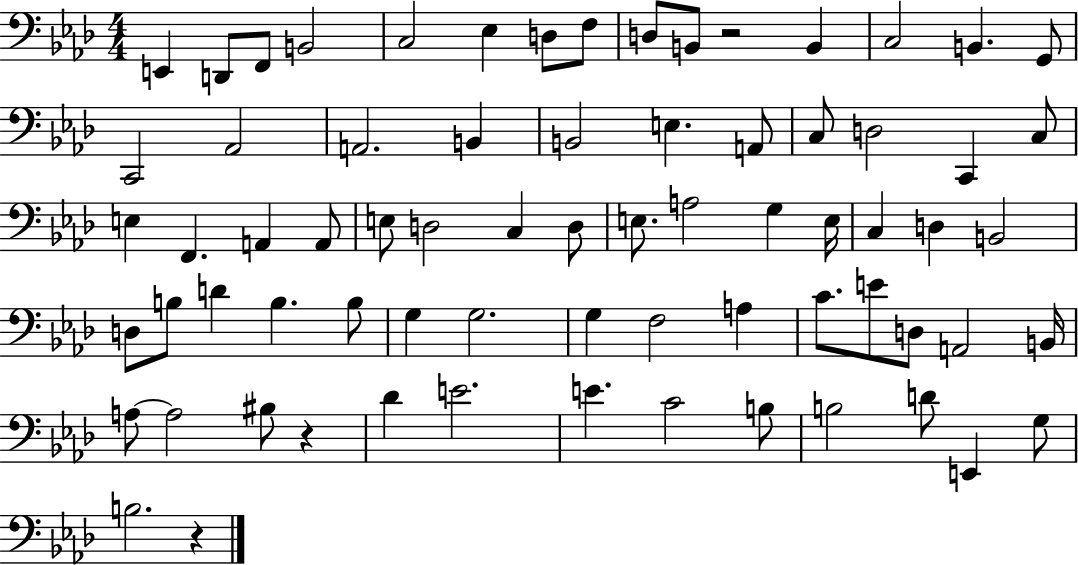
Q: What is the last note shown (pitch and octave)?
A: B3